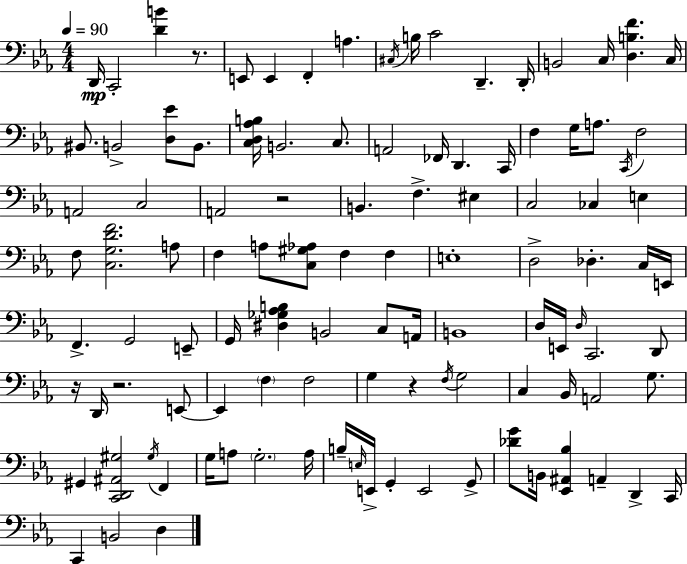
D2/s C2/h [D4,B4]/q R/e. E2/e E2/q F2/q A3/q. {C#3/s} B3/s C4/h D2/q. D2/s B2/h C3/s [D3,B3,F4]/q. C3/s B#2/e. B2/h [D3,Eb4]/e B2/e. [C3,D3,Ab3,B3]/s B2/h. C3/e. A2/h Fb2/s D2/q. C2/s F3/q G3/s A3/e. {C2/s} F3/h A2/h C3/h A2/h R/h B2/q. F3/q. E#3/q C3/h Cb3/q E3/q F3/e [C3,G3,D4,F4]/h. A3/e F3/q A3/e [C3,G#3,Ab3]/e F3/q F3/q E3/w D3/h Db3/q. C3/s E2/s F2/q. G2/h E2/e G2/s [D#3,Gb3,Ab3,B3]/q B2/h C3/e A2/s B2/w D3/s E2/s {D3/s} C2/h. D2/e R/s D2/s R/h. E2/e E2/q F3/q F3/h G3/q R/q {F3/s} G3/h C3/q Bb2/s A2/h G3/e. G#2/q [C2,D2,A#2,G#3]/h {G#3/s} F2/q G3/s A3/e G3/h. A3/s B3/s {E3/s} E2/s G2/q E2/h G2/e [Db4,G4]/e B2/s [Eb2,A#2,Bb3]/q A2/q D2/q C2/s C2/q B2/h D3/q